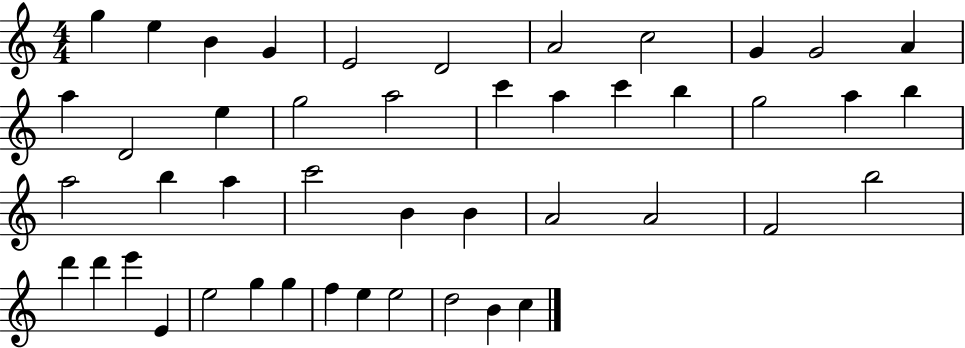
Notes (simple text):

G5/q E5/q B4/q G4/q E4/h D4/h A4/h C5/h G4/q G4/h A4/q A5/q D4/h E5/q G5/h A5/h C6/q A5/q C6/q B5/q G5/h A5/q B5/q A5/h B5/q A5/q C6/h B4/q B4/q A4/h A4/h F4/h B5/h D6/q D6/q E6/q E4/q E5/h G5/q G5/q F5/q E5/q E5/h D5/h B4/q C5/q